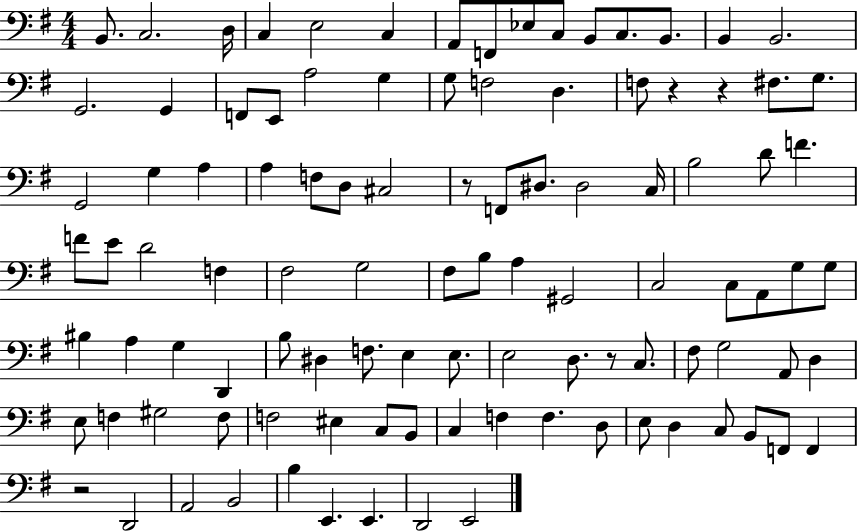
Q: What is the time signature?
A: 4/4